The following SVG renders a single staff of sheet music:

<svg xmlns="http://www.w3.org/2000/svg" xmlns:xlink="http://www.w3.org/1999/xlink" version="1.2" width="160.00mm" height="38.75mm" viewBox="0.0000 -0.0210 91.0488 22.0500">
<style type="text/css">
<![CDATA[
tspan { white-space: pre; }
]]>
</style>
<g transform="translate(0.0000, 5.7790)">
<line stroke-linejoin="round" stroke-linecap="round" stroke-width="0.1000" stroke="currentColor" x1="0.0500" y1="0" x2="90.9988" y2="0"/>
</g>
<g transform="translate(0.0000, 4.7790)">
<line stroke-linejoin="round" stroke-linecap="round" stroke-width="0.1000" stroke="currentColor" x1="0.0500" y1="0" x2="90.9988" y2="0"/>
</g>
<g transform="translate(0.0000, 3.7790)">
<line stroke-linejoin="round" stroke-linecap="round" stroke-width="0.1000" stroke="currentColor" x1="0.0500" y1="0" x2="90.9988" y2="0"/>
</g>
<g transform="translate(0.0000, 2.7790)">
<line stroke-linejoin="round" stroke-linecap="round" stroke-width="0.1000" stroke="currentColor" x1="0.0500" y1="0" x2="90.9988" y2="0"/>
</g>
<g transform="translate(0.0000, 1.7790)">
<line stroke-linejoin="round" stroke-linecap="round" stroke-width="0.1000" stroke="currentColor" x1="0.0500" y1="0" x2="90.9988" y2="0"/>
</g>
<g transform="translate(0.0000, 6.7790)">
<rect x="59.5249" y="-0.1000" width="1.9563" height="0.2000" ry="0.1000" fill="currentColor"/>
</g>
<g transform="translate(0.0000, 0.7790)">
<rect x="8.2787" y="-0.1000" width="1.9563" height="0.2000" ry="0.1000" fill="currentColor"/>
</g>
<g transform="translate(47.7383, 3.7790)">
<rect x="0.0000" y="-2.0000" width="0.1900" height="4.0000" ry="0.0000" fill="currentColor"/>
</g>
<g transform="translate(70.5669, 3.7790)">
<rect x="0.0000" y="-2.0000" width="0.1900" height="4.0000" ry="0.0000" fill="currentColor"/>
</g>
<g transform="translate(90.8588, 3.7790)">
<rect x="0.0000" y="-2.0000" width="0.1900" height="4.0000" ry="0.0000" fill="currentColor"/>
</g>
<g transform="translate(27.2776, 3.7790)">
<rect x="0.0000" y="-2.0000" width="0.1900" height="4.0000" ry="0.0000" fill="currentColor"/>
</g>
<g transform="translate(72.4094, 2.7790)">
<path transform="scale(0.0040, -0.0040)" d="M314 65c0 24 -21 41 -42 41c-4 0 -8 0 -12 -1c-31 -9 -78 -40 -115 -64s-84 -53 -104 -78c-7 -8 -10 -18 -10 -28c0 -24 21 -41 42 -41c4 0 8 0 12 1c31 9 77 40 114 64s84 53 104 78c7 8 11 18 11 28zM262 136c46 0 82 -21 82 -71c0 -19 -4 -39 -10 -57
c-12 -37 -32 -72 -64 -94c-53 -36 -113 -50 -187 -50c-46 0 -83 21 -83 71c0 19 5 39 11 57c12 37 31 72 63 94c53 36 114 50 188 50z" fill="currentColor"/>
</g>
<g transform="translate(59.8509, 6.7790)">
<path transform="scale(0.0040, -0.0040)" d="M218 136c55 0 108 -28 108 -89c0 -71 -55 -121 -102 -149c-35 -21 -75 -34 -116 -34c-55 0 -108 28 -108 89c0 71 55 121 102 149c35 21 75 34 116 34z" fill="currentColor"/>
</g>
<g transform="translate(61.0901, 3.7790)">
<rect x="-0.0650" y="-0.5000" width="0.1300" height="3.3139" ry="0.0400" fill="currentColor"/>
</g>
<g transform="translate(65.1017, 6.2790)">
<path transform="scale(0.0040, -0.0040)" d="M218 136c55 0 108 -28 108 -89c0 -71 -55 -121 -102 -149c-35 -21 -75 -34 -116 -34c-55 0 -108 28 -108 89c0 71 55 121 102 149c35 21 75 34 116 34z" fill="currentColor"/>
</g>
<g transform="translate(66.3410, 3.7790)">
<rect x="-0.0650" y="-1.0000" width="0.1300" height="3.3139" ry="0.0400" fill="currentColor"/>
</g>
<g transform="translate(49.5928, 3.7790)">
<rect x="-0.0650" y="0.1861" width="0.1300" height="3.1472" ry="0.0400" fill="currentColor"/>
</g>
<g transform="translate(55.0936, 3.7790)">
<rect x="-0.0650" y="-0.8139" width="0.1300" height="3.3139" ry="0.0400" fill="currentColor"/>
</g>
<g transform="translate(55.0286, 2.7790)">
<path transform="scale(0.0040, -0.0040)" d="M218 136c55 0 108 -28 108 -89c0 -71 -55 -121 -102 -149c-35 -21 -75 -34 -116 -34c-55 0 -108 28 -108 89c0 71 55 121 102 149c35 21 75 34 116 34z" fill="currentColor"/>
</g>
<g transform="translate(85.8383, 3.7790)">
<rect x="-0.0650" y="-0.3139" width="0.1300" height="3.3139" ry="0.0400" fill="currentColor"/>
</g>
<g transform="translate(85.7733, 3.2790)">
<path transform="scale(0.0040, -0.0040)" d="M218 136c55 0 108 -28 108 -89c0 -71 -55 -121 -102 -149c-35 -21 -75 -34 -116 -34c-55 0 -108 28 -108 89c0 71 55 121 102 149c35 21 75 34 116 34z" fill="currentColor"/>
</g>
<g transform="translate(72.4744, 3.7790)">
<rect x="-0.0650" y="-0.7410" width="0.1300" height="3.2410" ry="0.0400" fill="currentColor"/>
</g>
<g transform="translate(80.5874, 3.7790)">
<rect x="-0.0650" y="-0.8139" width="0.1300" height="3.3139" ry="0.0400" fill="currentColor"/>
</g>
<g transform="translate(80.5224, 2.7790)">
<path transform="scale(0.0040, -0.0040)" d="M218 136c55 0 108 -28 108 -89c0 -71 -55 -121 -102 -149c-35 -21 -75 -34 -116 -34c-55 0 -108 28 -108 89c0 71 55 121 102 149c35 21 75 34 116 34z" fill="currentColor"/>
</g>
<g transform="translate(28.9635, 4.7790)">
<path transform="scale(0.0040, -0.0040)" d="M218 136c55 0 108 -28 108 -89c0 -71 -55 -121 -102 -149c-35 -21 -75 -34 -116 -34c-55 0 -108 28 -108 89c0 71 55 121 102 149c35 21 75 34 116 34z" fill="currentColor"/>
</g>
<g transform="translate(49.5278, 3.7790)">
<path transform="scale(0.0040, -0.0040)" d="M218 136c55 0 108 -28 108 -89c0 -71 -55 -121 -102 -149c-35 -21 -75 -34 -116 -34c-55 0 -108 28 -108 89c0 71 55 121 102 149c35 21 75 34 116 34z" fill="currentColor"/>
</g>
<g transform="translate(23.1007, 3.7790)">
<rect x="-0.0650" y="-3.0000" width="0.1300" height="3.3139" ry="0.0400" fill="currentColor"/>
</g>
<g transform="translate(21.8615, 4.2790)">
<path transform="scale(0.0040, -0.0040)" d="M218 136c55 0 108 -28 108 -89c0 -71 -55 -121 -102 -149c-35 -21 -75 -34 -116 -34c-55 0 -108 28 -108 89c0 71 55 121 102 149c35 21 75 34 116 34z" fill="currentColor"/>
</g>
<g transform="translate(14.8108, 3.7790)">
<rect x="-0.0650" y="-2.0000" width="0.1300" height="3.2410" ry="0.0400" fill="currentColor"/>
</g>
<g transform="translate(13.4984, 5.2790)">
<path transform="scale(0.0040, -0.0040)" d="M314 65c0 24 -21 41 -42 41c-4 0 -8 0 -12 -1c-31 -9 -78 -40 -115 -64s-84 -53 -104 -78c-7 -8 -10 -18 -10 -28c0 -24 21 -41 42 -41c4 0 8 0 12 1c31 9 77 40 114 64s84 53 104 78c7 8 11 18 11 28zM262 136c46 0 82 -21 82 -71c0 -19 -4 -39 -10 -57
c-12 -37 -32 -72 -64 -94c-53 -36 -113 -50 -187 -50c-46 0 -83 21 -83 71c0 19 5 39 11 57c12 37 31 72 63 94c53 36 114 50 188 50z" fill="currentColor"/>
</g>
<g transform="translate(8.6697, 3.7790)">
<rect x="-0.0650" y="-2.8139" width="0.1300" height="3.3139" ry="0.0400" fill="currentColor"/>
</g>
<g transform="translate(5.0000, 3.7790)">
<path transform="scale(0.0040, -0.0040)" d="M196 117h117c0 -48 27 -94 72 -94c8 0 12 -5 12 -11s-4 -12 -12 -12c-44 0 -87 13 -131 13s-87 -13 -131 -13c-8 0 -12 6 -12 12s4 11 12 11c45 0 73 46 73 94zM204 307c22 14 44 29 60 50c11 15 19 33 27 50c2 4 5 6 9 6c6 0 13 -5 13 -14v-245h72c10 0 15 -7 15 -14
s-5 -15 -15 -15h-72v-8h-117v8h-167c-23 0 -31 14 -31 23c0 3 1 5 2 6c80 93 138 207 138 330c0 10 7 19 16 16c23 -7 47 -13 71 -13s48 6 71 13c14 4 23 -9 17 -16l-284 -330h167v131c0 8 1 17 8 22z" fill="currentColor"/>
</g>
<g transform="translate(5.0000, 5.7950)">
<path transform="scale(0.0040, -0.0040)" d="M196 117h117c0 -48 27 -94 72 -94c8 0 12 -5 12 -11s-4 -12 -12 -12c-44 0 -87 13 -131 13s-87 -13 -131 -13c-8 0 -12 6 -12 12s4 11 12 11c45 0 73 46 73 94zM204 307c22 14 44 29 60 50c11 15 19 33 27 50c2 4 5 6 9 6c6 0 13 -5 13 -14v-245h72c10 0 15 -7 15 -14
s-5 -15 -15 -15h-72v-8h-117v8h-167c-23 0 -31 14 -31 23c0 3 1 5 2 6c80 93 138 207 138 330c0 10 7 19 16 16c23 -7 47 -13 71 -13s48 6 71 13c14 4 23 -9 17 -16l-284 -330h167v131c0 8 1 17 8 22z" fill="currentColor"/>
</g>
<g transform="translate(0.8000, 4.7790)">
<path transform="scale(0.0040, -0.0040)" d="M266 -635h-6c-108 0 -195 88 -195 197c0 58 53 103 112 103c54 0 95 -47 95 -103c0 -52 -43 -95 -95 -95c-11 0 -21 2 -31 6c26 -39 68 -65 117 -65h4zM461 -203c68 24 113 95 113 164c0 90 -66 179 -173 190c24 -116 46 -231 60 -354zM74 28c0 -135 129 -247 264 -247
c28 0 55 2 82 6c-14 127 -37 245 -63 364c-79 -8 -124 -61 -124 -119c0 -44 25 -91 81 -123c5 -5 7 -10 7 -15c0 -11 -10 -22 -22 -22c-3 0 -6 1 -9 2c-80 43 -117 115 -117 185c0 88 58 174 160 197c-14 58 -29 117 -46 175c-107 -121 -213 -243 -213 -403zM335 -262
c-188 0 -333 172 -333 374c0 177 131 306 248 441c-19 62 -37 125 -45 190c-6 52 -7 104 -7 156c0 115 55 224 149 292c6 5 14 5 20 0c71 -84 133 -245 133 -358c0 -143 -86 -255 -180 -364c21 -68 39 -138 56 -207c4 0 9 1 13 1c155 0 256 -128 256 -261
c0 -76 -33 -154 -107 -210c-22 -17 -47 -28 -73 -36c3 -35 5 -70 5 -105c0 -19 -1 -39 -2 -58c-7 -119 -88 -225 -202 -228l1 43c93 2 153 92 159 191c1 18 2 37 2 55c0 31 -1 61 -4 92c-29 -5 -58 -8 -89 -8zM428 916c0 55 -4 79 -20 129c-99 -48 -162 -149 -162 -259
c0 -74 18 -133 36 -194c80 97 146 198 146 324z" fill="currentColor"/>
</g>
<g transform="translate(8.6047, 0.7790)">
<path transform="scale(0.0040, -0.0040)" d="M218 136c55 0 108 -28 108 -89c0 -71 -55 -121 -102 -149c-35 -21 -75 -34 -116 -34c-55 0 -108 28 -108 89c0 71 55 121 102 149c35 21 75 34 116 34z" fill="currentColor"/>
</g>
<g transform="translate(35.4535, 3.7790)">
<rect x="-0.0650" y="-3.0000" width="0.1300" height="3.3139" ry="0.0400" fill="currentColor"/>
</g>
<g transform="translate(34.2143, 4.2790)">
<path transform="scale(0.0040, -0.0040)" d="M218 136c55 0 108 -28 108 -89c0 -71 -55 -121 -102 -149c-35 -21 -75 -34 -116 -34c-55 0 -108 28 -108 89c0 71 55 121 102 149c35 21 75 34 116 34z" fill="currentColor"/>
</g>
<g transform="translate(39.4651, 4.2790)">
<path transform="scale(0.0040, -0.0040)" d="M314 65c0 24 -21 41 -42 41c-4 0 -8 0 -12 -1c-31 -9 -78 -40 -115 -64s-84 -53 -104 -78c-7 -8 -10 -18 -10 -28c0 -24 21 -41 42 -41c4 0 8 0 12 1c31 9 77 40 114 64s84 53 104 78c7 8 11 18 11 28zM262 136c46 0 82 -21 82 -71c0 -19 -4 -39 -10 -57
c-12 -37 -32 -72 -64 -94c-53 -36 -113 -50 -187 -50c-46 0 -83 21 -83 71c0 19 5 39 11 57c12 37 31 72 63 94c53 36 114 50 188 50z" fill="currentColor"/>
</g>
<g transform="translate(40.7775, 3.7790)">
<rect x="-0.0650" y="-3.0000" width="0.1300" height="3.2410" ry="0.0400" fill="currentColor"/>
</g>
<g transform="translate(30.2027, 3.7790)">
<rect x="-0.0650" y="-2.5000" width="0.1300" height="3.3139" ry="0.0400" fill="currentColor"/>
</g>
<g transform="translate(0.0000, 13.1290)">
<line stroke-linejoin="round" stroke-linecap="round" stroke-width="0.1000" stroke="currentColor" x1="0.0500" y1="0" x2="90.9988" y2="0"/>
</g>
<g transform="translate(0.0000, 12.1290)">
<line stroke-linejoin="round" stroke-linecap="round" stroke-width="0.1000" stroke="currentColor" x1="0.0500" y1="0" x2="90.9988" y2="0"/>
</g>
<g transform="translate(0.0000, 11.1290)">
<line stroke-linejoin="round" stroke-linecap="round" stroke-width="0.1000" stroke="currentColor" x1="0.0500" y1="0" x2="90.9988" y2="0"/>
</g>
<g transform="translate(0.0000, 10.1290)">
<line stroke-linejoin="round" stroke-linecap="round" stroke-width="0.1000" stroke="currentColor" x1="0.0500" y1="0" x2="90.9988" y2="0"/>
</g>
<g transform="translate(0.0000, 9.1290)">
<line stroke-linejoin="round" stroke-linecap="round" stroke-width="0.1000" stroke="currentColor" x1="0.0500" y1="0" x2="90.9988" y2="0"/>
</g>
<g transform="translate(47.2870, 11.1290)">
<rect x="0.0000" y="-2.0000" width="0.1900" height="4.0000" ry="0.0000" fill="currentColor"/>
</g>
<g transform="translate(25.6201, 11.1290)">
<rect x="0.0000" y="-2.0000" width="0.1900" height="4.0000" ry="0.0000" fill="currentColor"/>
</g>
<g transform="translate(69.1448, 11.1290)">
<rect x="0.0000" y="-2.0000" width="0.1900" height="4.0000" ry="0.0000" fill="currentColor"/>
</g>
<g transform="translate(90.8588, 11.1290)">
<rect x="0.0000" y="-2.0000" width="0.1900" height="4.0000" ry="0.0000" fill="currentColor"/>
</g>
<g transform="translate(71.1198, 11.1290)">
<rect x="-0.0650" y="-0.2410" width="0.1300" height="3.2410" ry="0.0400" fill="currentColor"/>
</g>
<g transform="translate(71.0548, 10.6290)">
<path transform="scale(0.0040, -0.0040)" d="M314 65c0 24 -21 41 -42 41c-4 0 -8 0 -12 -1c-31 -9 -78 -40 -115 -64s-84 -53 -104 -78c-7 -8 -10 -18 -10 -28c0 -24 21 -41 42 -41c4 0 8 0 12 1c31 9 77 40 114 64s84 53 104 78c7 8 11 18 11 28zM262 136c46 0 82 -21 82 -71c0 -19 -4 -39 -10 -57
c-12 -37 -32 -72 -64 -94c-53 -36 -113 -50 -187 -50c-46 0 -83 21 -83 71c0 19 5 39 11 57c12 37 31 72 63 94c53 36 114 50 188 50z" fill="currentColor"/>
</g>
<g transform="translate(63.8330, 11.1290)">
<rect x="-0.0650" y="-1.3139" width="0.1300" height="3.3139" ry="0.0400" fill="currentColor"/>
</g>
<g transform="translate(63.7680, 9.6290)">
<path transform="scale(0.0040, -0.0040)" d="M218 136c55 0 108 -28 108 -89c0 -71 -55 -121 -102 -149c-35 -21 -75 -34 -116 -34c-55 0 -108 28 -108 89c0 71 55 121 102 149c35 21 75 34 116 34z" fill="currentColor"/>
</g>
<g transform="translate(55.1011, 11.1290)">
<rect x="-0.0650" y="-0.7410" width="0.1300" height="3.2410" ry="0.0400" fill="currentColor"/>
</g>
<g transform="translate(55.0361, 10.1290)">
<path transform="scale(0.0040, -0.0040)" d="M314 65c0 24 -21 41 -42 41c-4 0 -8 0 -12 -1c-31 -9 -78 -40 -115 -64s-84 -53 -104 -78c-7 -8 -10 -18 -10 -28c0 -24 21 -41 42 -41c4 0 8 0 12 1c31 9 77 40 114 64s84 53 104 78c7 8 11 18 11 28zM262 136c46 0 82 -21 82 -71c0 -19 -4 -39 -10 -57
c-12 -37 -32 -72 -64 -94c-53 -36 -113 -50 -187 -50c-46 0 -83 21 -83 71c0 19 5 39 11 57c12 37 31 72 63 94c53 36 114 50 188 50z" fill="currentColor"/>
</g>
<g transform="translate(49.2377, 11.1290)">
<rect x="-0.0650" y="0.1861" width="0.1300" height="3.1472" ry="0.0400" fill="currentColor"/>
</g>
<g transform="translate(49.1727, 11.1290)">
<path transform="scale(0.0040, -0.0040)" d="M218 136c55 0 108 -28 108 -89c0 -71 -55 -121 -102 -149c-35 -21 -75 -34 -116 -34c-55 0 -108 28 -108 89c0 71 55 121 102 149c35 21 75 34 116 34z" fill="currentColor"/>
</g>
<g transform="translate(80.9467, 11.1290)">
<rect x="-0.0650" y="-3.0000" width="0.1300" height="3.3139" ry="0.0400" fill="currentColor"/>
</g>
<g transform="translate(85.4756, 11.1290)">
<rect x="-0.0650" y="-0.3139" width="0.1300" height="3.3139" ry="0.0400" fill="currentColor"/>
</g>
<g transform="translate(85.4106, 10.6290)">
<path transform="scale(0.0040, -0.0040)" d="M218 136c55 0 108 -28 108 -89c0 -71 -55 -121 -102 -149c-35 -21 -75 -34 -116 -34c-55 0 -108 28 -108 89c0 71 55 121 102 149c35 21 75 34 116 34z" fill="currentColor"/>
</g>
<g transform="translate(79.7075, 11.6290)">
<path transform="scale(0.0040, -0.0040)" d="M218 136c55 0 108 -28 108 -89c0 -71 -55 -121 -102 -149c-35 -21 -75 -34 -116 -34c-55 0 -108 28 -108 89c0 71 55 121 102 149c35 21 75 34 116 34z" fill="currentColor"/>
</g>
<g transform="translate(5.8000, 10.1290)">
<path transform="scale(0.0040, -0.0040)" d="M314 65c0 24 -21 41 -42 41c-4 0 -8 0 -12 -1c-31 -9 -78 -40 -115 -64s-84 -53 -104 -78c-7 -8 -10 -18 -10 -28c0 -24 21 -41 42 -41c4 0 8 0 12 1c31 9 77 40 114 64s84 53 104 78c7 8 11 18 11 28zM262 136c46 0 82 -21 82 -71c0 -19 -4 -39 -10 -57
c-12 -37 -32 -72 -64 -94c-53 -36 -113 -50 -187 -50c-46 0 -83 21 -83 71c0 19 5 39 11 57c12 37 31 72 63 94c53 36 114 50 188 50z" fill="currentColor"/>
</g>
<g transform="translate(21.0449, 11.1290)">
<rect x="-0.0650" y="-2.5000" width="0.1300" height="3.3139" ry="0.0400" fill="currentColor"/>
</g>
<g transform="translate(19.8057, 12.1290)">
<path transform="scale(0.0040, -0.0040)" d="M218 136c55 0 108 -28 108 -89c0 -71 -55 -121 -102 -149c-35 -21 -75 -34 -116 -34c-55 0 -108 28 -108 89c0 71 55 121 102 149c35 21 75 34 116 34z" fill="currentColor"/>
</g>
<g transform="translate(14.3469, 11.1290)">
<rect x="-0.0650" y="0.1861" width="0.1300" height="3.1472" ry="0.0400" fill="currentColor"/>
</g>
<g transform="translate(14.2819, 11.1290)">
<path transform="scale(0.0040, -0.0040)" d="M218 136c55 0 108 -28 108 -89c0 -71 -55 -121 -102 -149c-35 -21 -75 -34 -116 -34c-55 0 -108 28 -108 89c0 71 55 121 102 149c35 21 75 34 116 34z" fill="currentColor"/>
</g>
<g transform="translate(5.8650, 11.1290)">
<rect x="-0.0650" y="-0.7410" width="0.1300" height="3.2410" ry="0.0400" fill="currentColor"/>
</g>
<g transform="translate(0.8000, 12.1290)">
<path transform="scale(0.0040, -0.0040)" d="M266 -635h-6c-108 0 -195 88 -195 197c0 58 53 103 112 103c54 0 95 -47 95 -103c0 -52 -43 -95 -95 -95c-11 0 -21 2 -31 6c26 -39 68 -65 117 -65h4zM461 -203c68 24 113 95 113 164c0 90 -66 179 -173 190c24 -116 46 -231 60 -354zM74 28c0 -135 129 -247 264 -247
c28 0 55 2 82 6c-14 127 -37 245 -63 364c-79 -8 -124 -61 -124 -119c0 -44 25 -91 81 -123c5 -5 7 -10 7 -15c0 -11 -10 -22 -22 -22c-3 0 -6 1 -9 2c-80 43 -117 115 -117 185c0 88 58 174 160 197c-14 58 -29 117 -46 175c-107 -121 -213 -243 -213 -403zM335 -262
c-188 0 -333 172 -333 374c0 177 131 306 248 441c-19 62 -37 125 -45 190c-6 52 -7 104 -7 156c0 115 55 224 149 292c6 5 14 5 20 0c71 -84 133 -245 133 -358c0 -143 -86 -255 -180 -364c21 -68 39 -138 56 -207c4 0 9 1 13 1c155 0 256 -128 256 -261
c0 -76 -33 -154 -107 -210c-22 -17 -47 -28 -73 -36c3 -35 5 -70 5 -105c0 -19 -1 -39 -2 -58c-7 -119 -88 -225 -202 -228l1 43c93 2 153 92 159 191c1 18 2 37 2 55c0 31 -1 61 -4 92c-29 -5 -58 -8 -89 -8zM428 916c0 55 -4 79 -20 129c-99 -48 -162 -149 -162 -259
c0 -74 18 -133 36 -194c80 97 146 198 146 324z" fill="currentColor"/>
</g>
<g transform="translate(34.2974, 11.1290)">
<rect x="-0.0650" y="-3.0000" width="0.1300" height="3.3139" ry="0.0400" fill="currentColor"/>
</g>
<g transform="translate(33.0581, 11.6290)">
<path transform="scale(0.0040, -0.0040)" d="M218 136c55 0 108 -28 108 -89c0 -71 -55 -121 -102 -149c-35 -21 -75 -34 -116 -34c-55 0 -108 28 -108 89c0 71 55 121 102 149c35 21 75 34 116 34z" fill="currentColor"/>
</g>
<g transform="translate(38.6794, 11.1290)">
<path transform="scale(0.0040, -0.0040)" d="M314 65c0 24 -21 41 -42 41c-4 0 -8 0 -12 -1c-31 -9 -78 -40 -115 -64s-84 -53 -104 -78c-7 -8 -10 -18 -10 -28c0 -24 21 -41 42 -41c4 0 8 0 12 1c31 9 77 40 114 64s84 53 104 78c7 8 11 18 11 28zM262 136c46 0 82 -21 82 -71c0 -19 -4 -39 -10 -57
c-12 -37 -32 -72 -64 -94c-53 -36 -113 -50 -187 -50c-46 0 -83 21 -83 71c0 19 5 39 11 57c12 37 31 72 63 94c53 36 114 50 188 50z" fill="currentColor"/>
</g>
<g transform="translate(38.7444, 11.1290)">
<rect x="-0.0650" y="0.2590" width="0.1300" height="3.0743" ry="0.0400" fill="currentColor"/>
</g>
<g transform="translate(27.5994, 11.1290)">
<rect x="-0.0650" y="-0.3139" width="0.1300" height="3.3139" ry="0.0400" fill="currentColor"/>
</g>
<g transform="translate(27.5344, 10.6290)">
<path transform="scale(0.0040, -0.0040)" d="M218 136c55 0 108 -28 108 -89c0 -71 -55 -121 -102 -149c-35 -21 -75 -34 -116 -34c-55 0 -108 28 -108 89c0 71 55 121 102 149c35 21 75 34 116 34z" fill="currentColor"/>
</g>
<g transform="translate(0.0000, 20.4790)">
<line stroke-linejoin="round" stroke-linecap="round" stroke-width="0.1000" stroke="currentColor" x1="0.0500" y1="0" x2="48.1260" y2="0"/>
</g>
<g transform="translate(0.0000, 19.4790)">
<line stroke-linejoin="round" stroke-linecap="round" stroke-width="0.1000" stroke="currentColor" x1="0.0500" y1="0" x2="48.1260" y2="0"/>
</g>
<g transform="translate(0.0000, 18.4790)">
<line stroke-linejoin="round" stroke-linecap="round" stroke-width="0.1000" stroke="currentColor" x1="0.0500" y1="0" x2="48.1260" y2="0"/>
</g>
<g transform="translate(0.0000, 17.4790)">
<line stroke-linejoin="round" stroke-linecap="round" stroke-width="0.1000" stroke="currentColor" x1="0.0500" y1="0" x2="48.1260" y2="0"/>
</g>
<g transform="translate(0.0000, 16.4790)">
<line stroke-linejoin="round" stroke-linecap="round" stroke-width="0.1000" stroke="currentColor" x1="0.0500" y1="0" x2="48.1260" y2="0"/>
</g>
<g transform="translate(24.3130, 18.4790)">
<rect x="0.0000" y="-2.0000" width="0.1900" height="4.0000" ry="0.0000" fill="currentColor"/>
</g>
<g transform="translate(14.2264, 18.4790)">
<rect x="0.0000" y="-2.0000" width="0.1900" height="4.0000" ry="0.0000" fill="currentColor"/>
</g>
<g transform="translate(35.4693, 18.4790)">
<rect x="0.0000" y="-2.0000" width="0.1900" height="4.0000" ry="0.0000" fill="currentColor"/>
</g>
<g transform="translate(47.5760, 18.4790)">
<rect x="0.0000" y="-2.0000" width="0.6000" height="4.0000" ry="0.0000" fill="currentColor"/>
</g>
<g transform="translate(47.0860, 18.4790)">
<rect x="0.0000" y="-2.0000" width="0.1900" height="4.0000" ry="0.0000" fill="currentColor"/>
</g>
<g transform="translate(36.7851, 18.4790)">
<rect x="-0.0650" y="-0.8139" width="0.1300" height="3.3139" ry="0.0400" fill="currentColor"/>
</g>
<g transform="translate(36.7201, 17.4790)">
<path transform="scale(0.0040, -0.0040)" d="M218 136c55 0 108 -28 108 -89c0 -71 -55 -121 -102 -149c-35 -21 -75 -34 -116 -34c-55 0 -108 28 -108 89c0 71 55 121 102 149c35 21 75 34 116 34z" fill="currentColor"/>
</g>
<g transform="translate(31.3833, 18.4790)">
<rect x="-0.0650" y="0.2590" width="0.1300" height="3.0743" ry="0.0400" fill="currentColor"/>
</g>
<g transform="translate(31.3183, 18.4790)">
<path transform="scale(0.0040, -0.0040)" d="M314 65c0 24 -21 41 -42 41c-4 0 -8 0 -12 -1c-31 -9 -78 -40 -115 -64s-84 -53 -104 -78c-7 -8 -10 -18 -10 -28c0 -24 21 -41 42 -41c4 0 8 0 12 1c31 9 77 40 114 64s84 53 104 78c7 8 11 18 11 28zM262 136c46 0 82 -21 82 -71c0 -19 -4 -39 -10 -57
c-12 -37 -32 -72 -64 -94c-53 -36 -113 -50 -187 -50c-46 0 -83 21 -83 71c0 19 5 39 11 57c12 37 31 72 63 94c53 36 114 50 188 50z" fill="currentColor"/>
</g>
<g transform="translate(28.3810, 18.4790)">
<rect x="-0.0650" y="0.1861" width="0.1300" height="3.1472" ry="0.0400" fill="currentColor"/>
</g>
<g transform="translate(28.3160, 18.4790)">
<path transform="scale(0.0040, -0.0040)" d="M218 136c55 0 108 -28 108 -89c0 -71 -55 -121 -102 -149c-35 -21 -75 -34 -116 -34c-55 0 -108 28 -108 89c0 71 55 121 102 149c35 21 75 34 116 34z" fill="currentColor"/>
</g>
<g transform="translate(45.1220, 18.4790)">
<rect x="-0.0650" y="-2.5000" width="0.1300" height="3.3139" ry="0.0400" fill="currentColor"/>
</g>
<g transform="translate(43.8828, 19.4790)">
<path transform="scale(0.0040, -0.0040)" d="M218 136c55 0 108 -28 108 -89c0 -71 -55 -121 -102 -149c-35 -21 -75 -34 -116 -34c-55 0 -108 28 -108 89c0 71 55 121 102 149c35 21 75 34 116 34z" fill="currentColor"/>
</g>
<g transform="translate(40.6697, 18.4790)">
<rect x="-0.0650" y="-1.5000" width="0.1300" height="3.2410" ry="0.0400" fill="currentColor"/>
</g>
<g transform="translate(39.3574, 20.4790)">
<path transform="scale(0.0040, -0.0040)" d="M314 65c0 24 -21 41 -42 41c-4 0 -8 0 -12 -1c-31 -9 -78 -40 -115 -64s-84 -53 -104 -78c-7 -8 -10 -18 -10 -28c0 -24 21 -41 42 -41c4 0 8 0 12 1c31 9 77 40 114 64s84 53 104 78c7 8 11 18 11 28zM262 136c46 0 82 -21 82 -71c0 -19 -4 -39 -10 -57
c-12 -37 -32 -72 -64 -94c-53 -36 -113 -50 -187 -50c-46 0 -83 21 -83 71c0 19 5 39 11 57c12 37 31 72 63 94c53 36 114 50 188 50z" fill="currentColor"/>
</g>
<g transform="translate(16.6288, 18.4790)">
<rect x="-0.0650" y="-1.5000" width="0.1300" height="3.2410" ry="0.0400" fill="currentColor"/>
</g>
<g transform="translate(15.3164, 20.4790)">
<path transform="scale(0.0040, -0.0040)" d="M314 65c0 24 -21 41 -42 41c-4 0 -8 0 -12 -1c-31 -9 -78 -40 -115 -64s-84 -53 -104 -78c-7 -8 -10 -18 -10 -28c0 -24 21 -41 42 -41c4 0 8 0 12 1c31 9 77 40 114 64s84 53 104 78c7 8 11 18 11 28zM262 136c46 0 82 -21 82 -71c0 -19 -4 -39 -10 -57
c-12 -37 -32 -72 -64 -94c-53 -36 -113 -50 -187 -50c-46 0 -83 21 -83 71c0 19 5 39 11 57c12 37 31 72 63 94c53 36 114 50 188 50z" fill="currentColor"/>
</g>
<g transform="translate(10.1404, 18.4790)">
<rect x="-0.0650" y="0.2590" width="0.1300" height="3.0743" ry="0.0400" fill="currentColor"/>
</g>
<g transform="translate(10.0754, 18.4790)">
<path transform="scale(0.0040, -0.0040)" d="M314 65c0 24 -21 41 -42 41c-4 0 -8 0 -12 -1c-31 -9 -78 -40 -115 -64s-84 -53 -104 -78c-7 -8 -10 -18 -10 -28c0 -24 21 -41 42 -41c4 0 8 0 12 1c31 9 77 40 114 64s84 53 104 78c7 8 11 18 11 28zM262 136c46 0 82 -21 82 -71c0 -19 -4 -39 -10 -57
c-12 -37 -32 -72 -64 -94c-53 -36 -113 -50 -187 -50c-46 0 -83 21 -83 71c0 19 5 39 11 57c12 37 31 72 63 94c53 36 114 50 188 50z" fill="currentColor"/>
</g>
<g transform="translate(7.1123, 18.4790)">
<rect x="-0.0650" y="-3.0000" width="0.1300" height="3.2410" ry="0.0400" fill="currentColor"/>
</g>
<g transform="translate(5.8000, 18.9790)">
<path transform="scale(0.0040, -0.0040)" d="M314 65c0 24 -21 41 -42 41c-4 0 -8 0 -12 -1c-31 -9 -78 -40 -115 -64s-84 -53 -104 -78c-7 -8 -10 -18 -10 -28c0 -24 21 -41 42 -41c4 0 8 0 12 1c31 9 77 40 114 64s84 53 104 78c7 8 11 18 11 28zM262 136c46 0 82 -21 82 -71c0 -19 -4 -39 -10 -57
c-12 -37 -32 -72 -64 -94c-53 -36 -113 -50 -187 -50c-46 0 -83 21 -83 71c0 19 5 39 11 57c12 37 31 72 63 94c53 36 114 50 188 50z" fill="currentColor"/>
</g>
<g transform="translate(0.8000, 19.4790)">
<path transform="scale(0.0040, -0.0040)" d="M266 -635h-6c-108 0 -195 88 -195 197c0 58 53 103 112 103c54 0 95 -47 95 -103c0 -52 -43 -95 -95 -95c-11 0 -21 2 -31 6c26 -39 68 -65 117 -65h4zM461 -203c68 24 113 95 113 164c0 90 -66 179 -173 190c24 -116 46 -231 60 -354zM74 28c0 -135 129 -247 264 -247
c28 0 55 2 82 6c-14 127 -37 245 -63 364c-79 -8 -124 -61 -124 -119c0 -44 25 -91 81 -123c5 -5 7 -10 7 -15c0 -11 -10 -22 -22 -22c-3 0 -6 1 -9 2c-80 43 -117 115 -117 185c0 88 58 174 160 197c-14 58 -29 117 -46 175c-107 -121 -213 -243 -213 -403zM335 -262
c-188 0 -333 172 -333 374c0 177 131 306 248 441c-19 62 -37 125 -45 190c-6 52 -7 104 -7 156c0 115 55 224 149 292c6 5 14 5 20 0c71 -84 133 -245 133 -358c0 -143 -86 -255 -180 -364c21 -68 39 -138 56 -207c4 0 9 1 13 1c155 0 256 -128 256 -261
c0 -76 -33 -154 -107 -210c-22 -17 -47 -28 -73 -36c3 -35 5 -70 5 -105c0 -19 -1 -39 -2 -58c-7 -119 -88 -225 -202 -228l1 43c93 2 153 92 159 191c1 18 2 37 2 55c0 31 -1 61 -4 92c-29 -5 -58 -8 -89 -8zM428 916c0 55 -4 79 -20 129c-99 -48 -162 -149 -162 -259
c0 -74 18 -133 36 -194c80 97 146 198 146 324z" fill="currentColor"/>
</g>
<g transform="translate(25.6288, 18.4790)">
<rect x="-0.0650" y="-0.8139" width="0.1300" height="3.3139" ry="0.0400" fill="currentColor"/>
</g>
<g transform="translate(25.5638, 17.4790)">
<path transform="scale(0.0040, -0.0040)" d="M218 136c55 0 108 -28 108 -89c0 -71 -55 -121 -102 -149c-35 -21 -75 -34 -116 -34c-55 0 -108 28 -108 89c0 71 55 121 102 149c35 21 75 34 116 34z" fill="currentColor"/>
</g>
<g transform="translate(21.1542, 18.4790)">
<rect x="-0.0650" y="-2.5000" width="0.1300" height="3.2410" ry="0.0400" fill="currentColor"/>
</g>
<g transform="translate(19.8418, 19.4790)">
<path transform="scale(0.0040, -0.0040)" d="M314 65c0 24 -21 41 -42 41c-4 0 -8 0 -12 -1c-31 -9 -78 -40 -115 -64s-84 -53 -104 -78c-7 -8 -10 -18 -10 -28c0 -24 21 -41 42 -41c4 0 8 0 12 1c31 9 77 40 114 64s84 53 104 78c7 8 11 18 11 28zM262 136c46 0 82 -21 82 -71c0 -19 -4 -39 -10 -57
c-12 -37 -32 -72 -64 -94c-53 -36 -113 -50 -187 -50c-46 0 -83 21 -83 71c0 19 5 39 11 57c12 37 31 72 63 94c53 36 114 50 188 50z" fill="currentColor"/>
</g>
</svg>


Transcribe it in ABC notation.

X:1
T:
M:4/4
L:1/8
K:C
a2 F4 A2 | G2 A2 A4 | B2 d2 C2 D2 | d4 d2 c2 |
d4 B2 G2 | c2 A2 B4 | B2 d4 e2 | c4 A2 c2 |
A4 B4 | E4 G4 | d2 B2 B4 | d2 E4 G2 |]